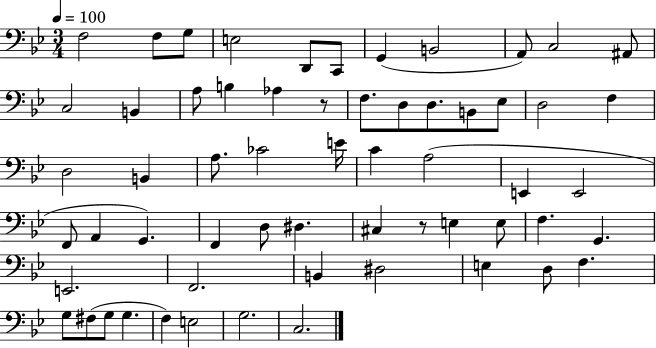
F3/h F3/e G3/e E3/h D2/e C2/e G2/q B2/h A2/e C3/h A#2/e C3/h B2/q A3/e B3/q Ab3/q R/e F3/e. D3/e D3/e. B2/e Eb3/e D3/h F3/q D3/h B2/q A3/e. Cb4/h E4/s C4/q A3/h E2/q E2/h F2/e A2/q G2/q. F2/q D3/e D#3/q. C#3/q R/e E3/q E3/e F3/q. G2/q. E2/h. F2/h. B2/q D#3/h E3/q D3/e F3/q. G3/e F#3/e G3/e G3/q. F3/q E3/h G3/h. C3/h.